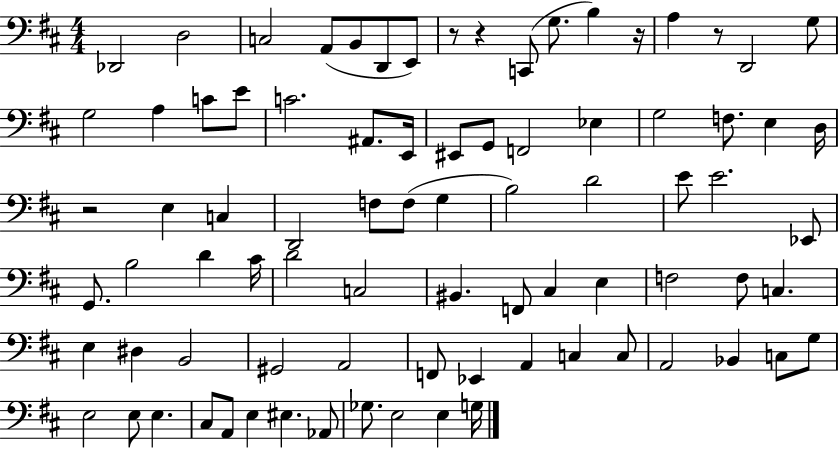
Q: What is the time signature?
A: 4/4